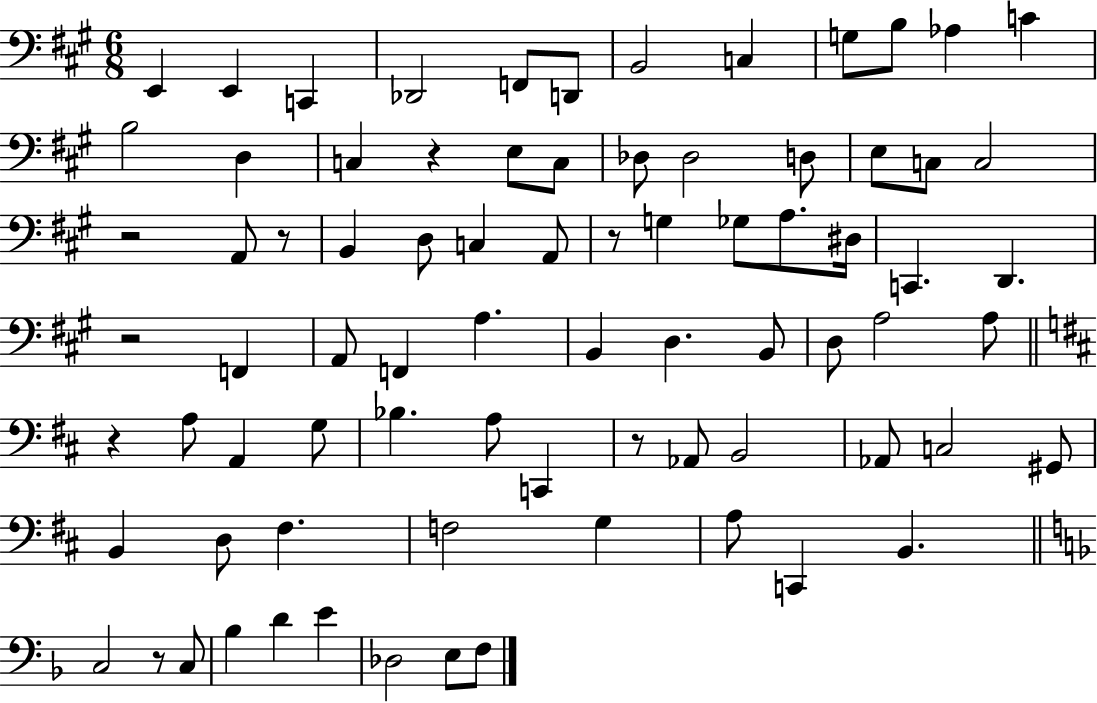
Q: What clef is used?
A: bass